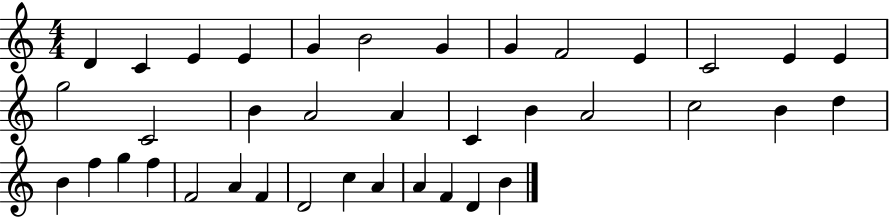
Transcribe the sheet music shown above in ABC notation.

X:1
T:
M:4/4
L:1/8
K:C
D2 C2 E2 E2 | G2 B4 G2 | G2 F4 E2 | C4 E2 E2 |
g4 C4 | B2 A4 A2 | C2 B2 A4 | c4 B2 d2 |
B2 f2 g2 f2 | F4 A2 F2 | D4 c2 A2 | A2 F2 D2 B2 |]